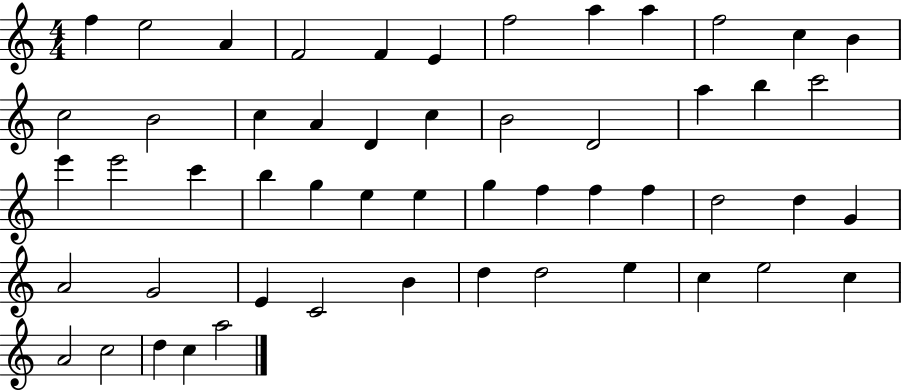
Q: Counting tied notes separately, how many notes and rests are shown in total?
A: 53